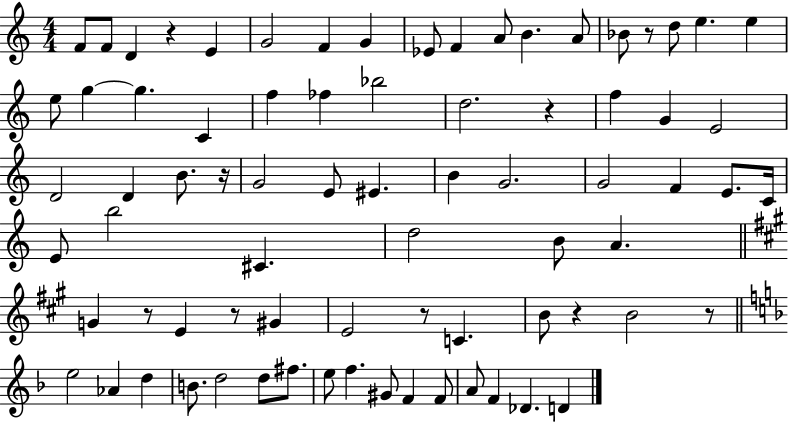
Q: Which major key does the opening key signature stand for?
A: C major